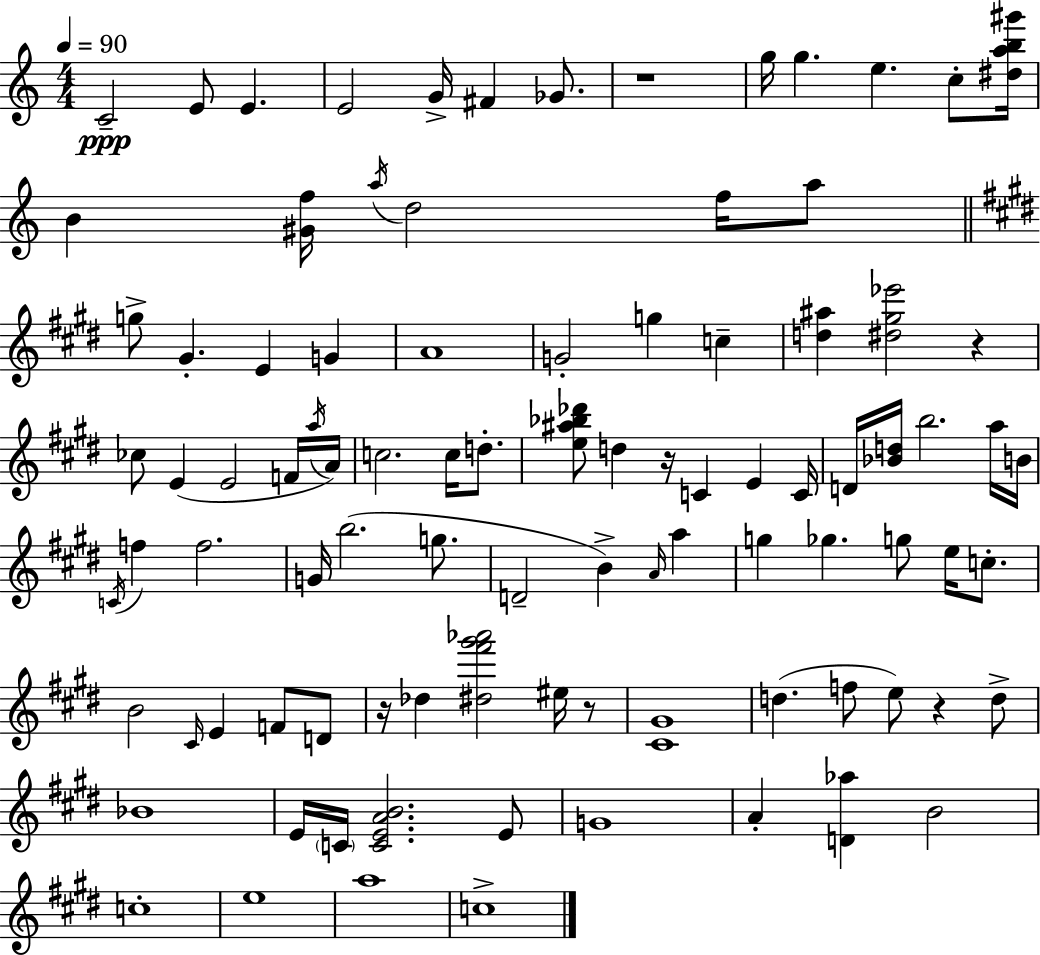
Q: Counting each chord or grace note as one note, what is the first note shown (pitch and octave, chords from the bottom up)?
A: C4